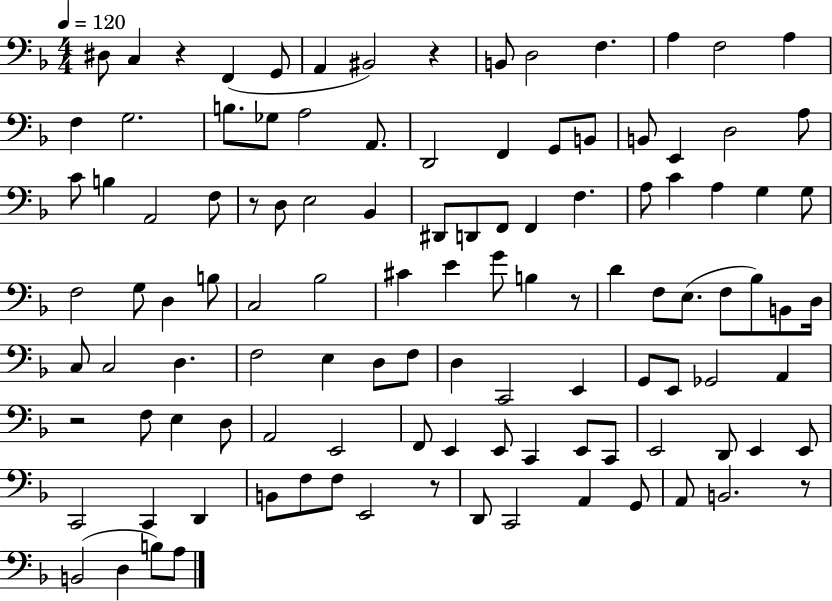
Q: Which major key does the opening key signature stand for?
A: F major